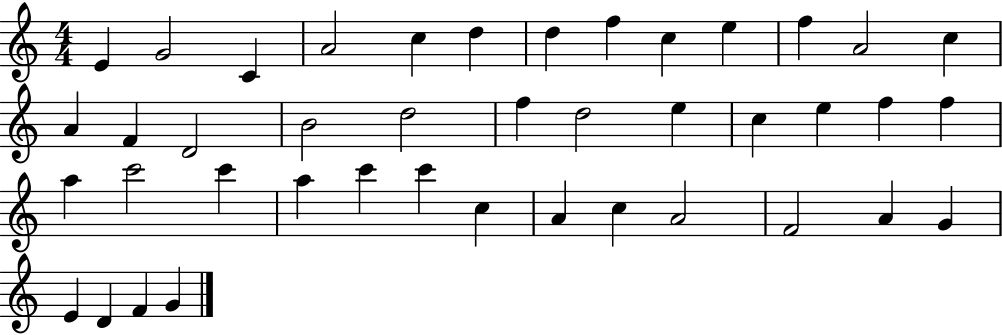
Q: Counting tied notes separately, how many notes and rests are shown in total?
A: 42